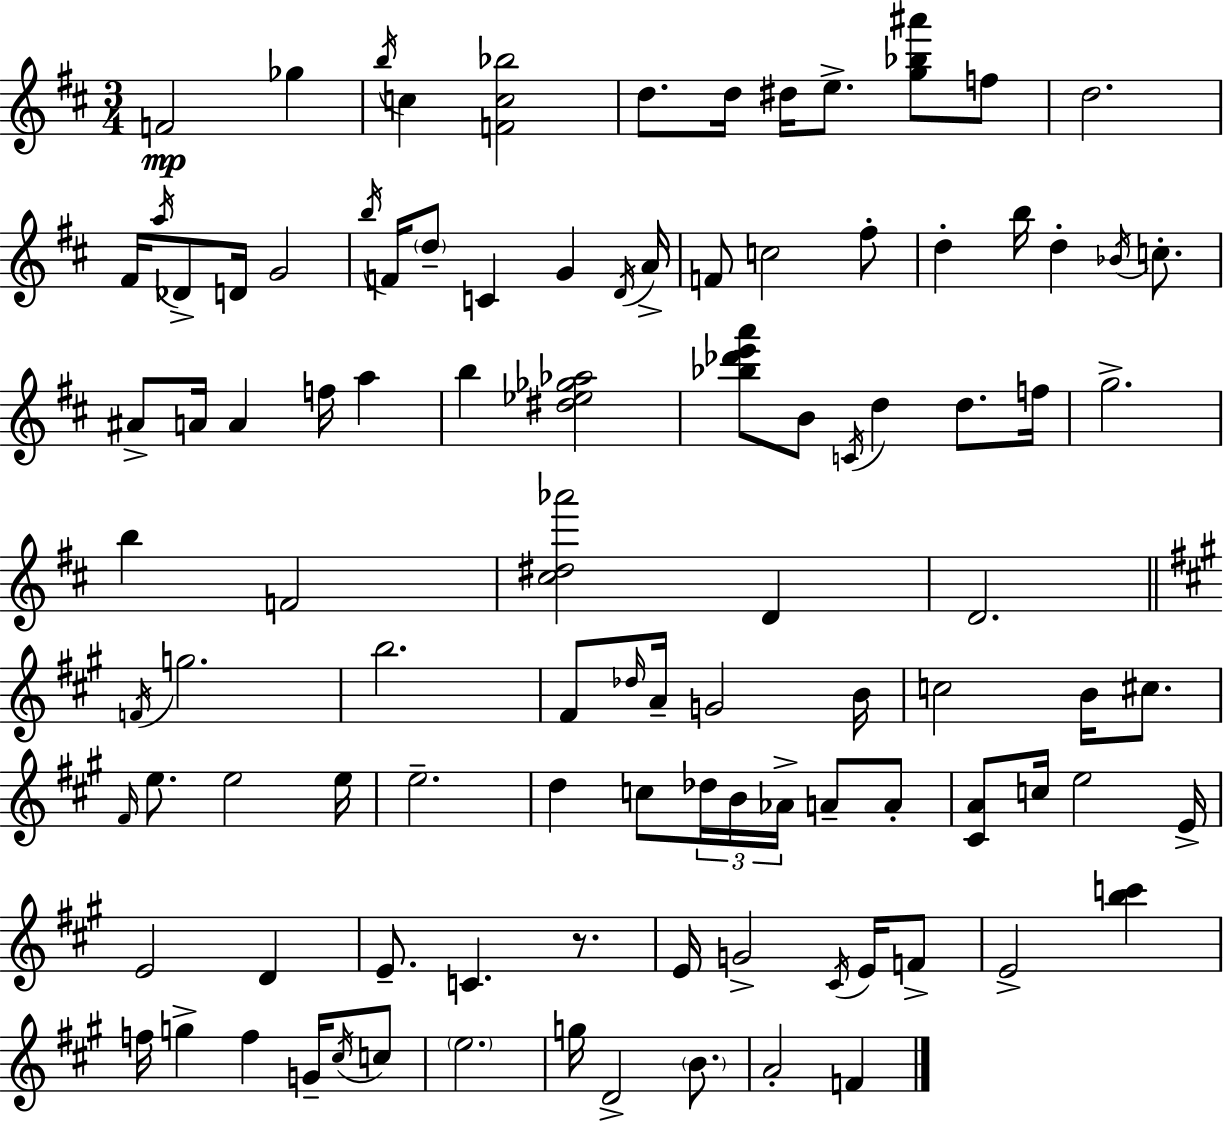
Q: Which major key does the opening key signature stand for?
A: D major